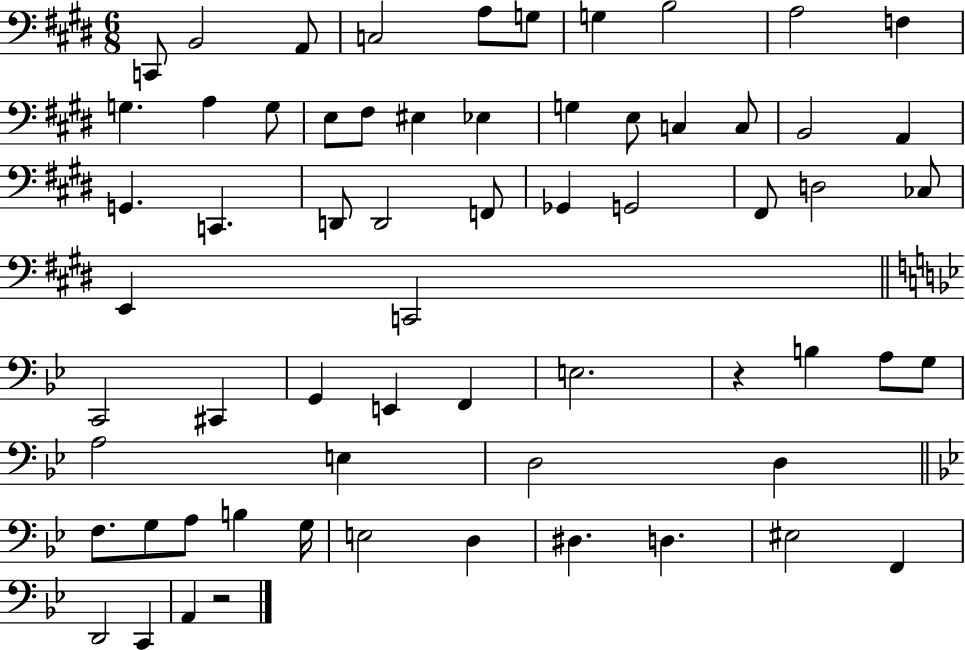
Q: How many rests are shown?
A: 2